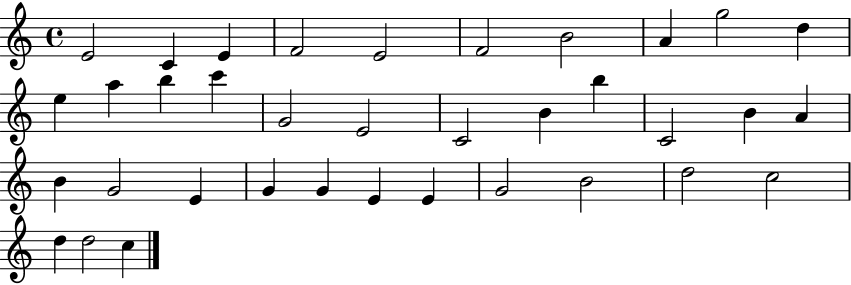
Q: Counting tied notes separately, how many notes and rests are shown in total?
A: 36